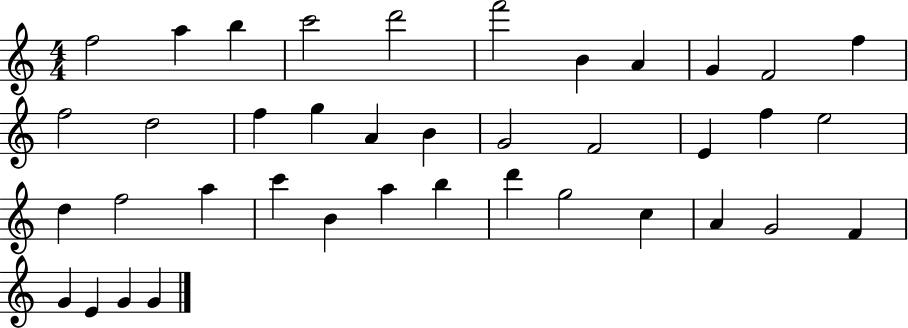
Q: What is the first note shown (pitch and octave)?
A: F5